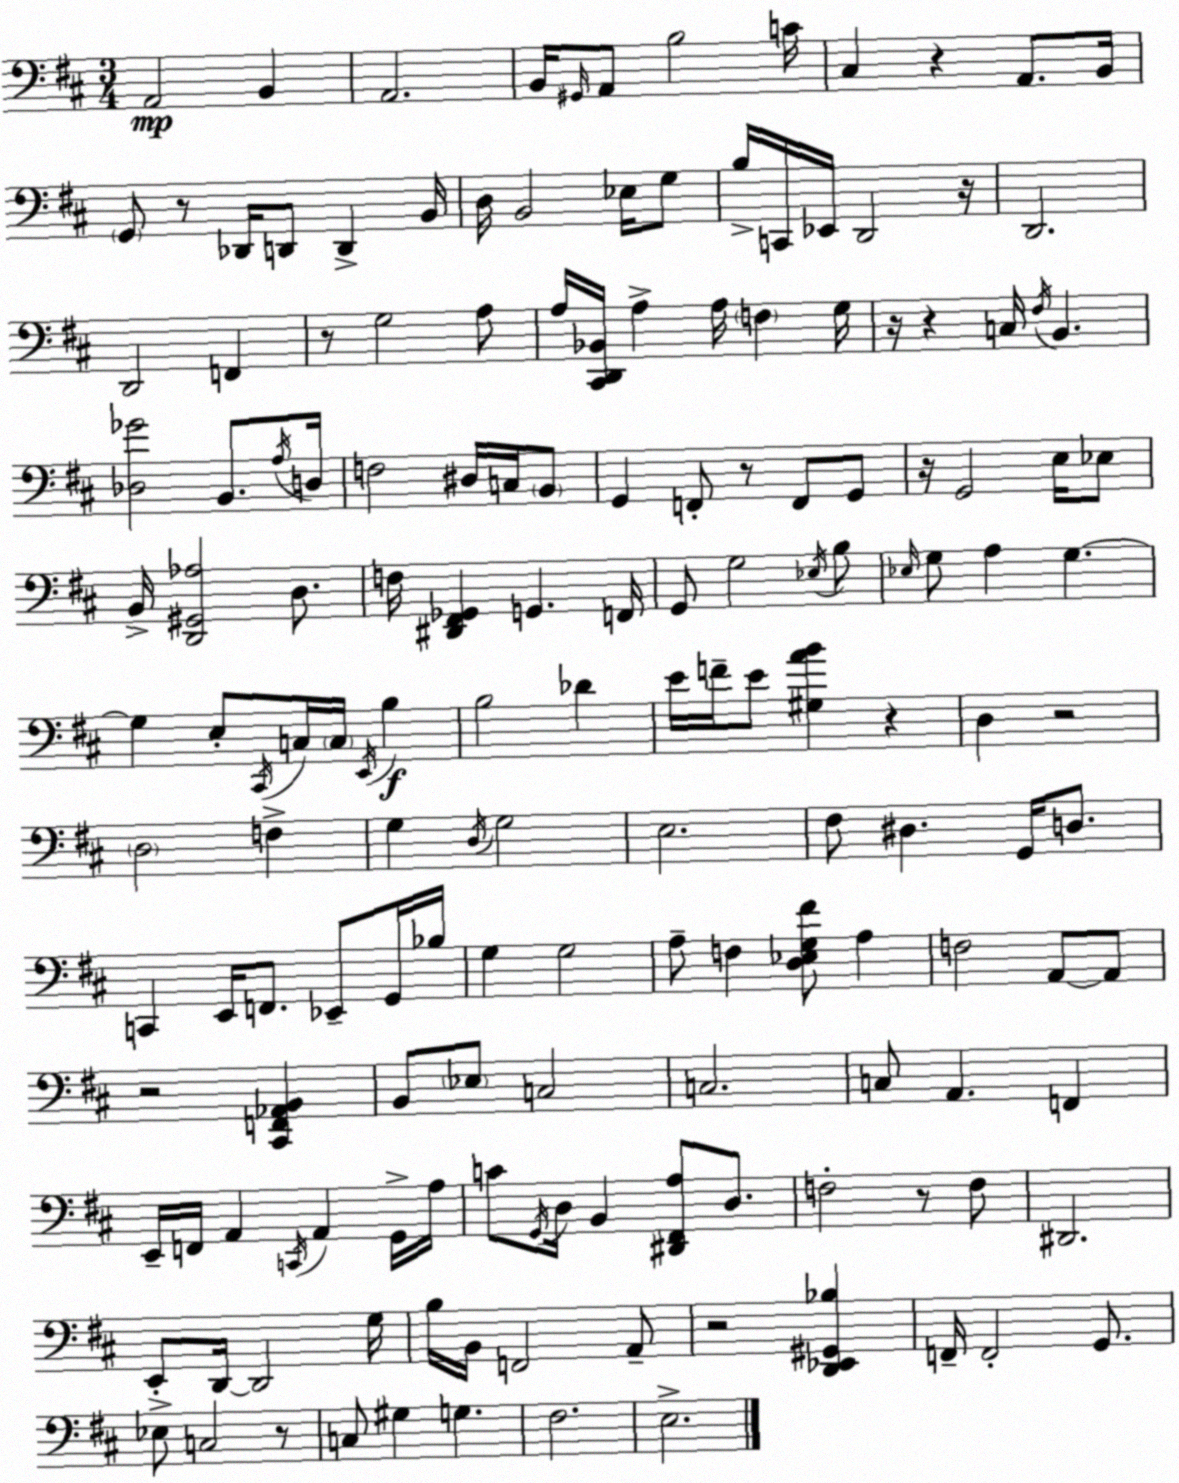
X:1
T:
M:3/4
L:1/8
K:D clef=bass
!mp!A,,4 B,,2 | A,,6 | B,,/2 {^G,,/2} A,, B,4 =C/2 | C,2 z2 A,,3/2 B,,/2 |
G,, z _D,,/2 =D,, !accent!=D,,2 B,,/2 | D,/2 B,,4 _E,/2 G, | !accent!B,/2 =C,,/2 _E,,/2 D,,4 z/2 | D,,6 |
D,,4 =F,,2 | z G,4 A, | A,/2 [C,,D,,_B,,]/2 !accent!A,2 A,/2 =F,2 G,/2 | z/2 z2 =C,/2 {/F,/2} B,,3 |
[_D,_G]4 B,,3/2 {/A,/2} =D,/2 | =F,4 ^D,/2 =C,/2 B,, | G,,2 .=F,, z =F,, G,, | z/2 G,,4 E,/2 _E, |
!accent!B,,/2 [D,,^G,,_A,]4 D,3/2 | =F,/2 [^D,,^F,,_G,,]2 =G,,3 =F,,/2 | G,, G,4 {/_E,/2} B, | {_E,/2} G, A,2 G,3- |
G,2 .E, {/C,,/2} =C,/2 =C,/2 {/E,,/2} !f!B,2 | B,4 _D2 | E/2 !tenuto!=F/2 E [^G,AB]2 z2 | D,2 z4 |
D,4 !accent!=F,2 | G,2 {/D,/2} G,4 | E,6 | F, ^D,3 G,,/2 =D,3/2 |
=C,,2 E,,/2 =F,,3/2 !tenuto!_E,, G,,/2 _B,/2 | G,2 G,4 | !tenuto!A, =F,2 [D,_E,G,^F] A,2 | =F,4 A,,- A,, |
z4 [C,,=F,,_A,,B,,]2 | B,, _E, =C,4 | =C,6 | =C, A,,3 =F,,2 |
!tenuto!E,,/2 =F,,/2 A,,2 {/=C,,/2} A,,2 !accent!G,,/2 A,/2 | =C {/G,,/2} D,/2 B,,2 [^D,,F,,A,] =D,3/2 | .=F,4 z =F, | ^D,,6 |
.E,, D,,/2- D,,4 G,/2 | B,/2 B,,/2 =F,,4 !tenuto!A,, | z4 [D,,_E,,^G,,_B,]2 | !tenuto!=F,,/2 .=F,,4 G,,3/2 |
!accent!_E, =C,4 z | =C, ^G,2 =G,3 | F,6 | !accent!E,6 |]